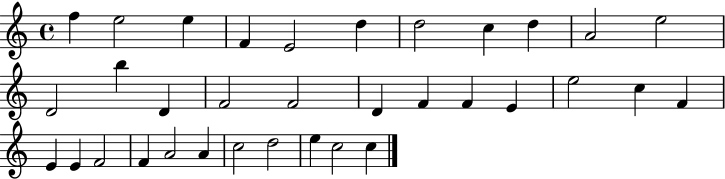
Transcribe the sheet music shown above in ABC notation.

X:1
T:
M:C
L:1/8
K:C
f2 e4 e2 | F2 E4 d2 | d4 c2 d2 | A4 e4 |
D4 b2 D2 | F4 F4 | D2 F2 F2 E2 | e4 c2 F2 |
E2 E2 F4 | F2 A4 A2 | c4 d4 | e2 c4 c2 |]